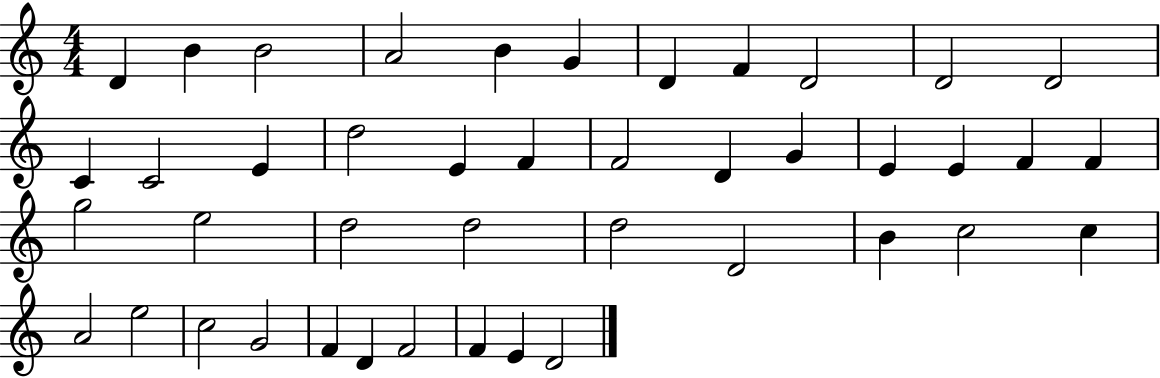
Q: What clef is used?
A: treble